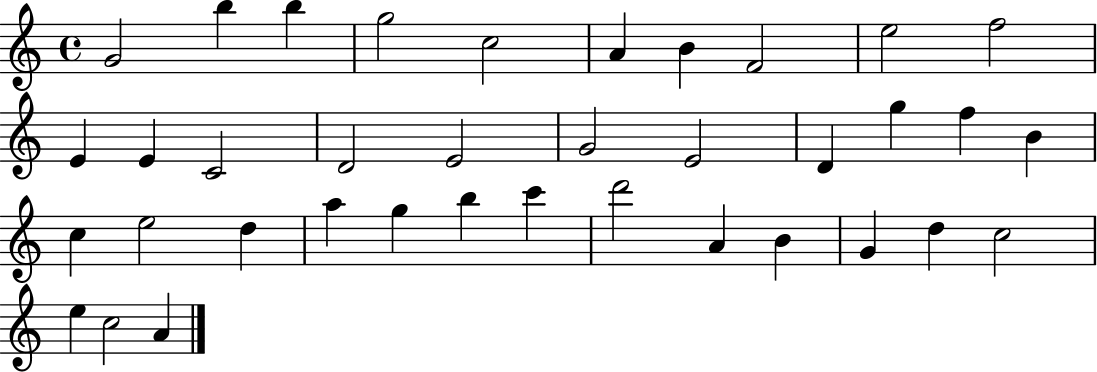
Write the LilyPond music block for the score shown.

{
  \clef treble
  \time 4/4
  \defaultTimeSignature
  \key c \major
  g'2 b''4 b''4 | g''2 c''2 | a'4 b'4 f'2 | e''2 f''2 | \break e'4 e'4 c'2 | d'2 e'2 | g'2 e'2 | d'4 g''4 f''4 b'4 | \break c''4 e''2 d''4 | a''4 g''4 b''4 c'''4 | d'''2 a'4 b'4 | g'4 d''4 c''2 | \break e''4 c''2 a'4 | \bar "|."
}